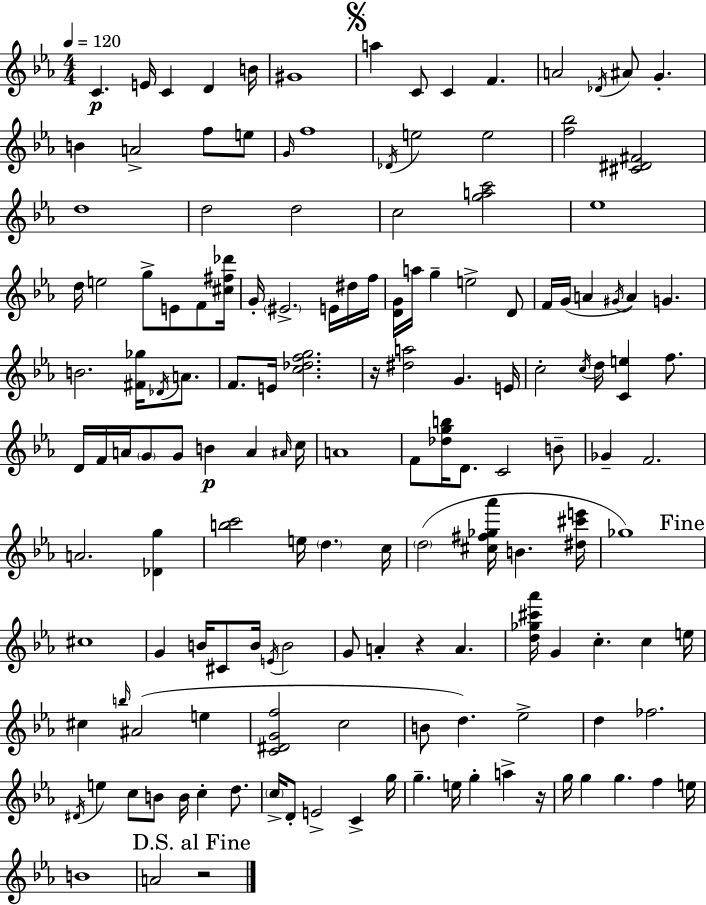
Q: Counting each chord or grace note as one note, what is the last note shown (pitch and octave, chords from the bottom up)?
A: A4